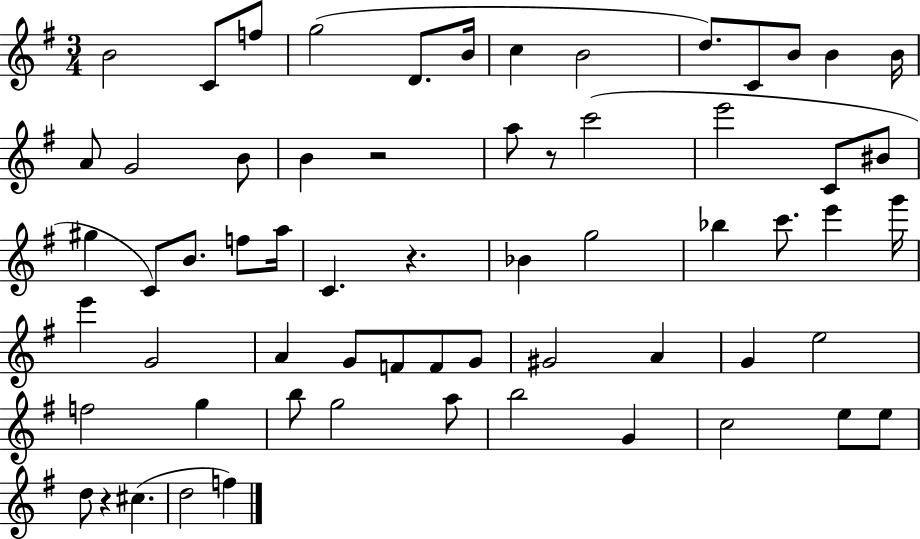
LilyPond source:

{
  \clef treble
  \numericTimeSignature
  \time 3/4
  \key g \major
  b'2 c'8 f''8 | g''2( d'8. b'16 | c''4 b'2 | d''8.) c'8 b'8 b'4 b'16 | \break a'8 g'2 b'8 | b'4 r2 | a''8 r8 c'''2( | e'''2 c'8 bis'8 | \break gis''4 c'8) b'8. f''8 a''16 | c'4. r4. | bes'4 g''2 | bes''4 c'''8. e'''4 g'''16 | \break e'''4 g'2 | a'4 g'8 f'8 f'8 g'8 | gis'2 a'4 | g'4 e''2 | \break f''2 g''4 | b''8 g''2 a''8 | b''2 g'4 | c''2 e''8 e''8 | \break d''8 r4 cis''4.( | d''2 f''4) | \bar "|."
}